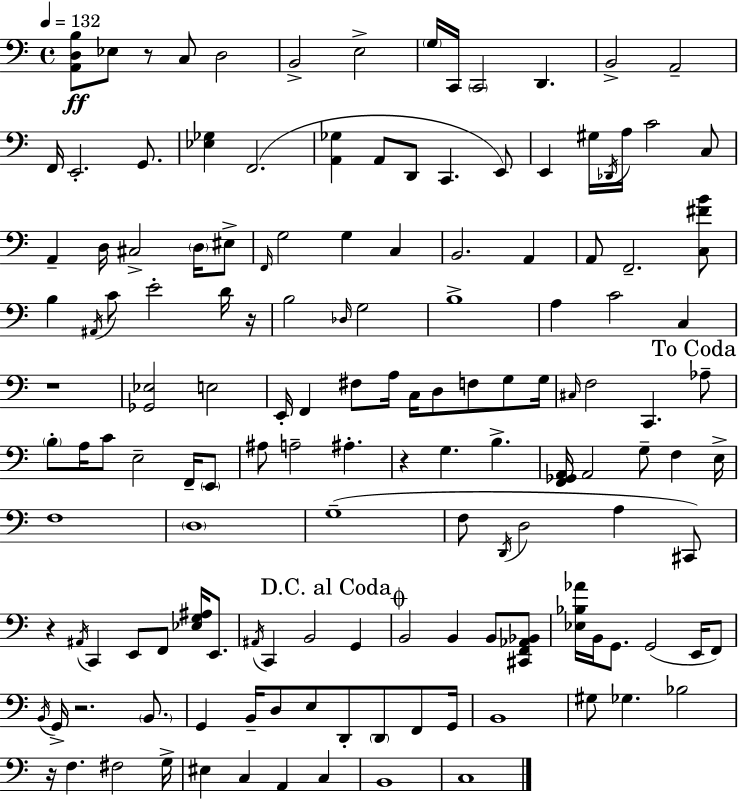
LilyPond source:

{
  \clef bass
  \time 4/4
  \defaultTimeSignature
  \key a \minor
  \tempo 4 = 132
  <a, d b>8\ff ees8 r8 c8 d2 | b,2-> e2-> | \parenthesize g16 c,16 \parenthesize c,2 d,4. | b,2-> a,2-- | \break f,16 e,2.-. g,8. | <ees ges>4 f,2.( | <a, ges>4 a,8 d,8 c,4. e,8) | e,4 gis16 \acciaccatura { des,16 } a16 c'2 c8 | \break a,4-- d16 cis2-> \parenthesize d16 eis8-> | \grace { f,16 } g2 g4 c4 | b,2. a,4 | a,8 f,2.-- <c fis' b'>8 | \break b4 \acciaccatura { ais,16 } c'8 e'2-. d'16 r16 | b2 \grace { des16 } g2 | b1-> | a4 c'2 c4 | \break r1 | <ges, ees>2 e2 | e,16-. f,4 fis8 a16 c16 d8 f8 g8 g16 | \grace { cis16 } f2 c,4. aes8-- | \break \once \override Score.RehearsalMark.break-visibility = #begin-of-line-invisible \once \override Score.RehearsalMark.self-alignment-X = #RIGHT \mark "To Coda" \parenthesize b8-. a16 c'8 e2-- f,16-- \parenthesize e,8 | ais8 a2-- ais4.-. | r4 g4. b4.-> | <f, ges, a,>16 a,2 g8-- f4 e16-> | \break f1 | \parenthesize d1 | g1--( | f8 \acciaccatura { d,16 } d2 a4 cis,8) | \break r4 \acciaccatura { ais,16 } c,4 e,8 f,8 <ees g ais>16 e,8. | \acciaccatura { ais,16 } c,4 b,2 g,4 | \once \override Score.RehearsalMark.break-visibility = #begin-of-line-invisible \once \override Score.RehearsalMark.self-alignment-X = #RIGHT \mark "D.C. al Coda" <>^\markup { \musicglyph "scripts.coda" } b,2 b,4 b,8 <cis, f, aes, bes,>8 | <ees bes aes'>16 b,16 g,8. g,2( e,16 f,8) | \break \acciaccatura { b,16 } g,16-> r2. \parenthesize b,8. | g,4 b,16-- d8 e8 d,8-. \parenthesize d,8 f,8 g,16 | b,1 | gis8 ges4. bes2 | \break r16 f4. fis2 g16-> | eis4 c4 a,4 c4 | b,1 | c1 | \break \bar "|."
}